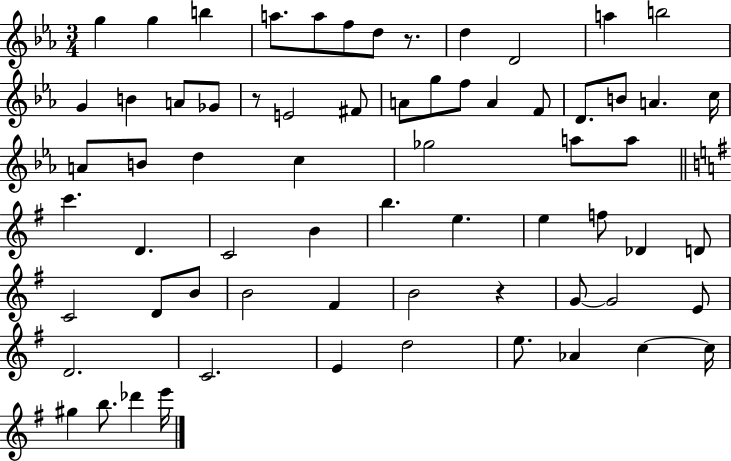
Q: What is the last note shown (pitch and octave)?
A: E6